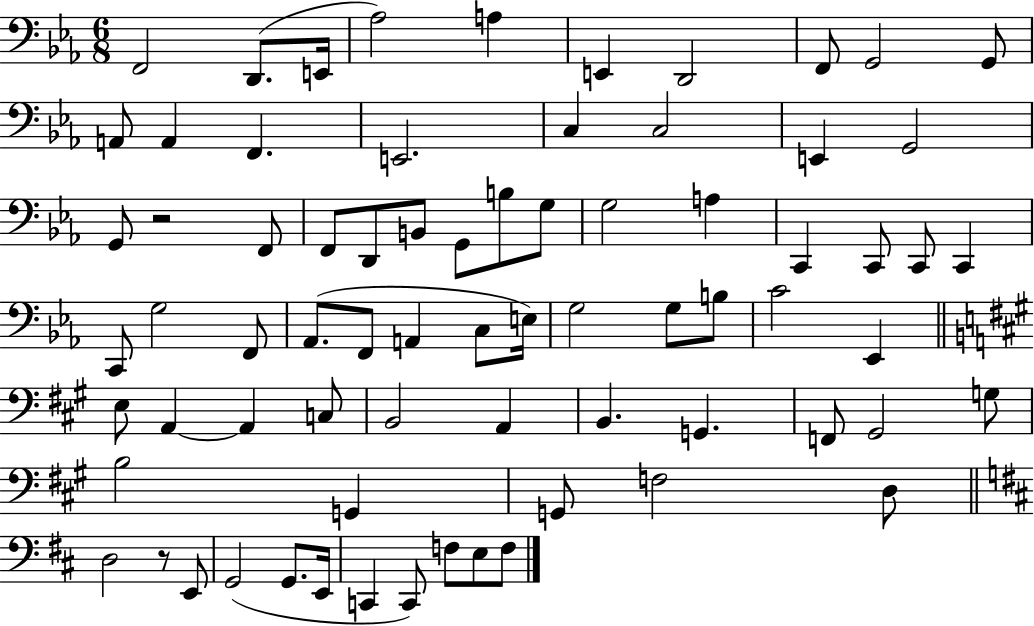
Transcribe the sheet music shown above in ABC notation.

X:1
T:
M:6/8
L:1/8
K:Eb clef=bass
F,,4 (D,,3/2 =E,,/2 | A,4) =A,2 | =E,,2 D,,4 | F,, G,,4 G,, |
=A,, =A,,2 F,,3 | =E,,6 | C,2 C,4 | =E,,2 G,,4 |
G,, z4 F,, | F,, D,, =B,, G,, =B, G, | G,4 =A,2 | C,,2 C,, C,, C,,2 |
C,, G,4 F,, | (A,,3/2 F,, =A,,2 C, =E,/2) | G,4 G, =B, | C4 E,,2 ||
K:A clef=bass
E, A,,2- A,,2 =C, | B,,4 A,,2 | B,,3 =G,,3 | =F,, G,,4 =G, |
B,4 =G,,2 | =G,, =F,4 D, ||
K:D clef=bass
D,4 z E,, | (G,,4 G,,3/2 E,,/2 | =C,,2 =C,,) =F, E, =F, |]